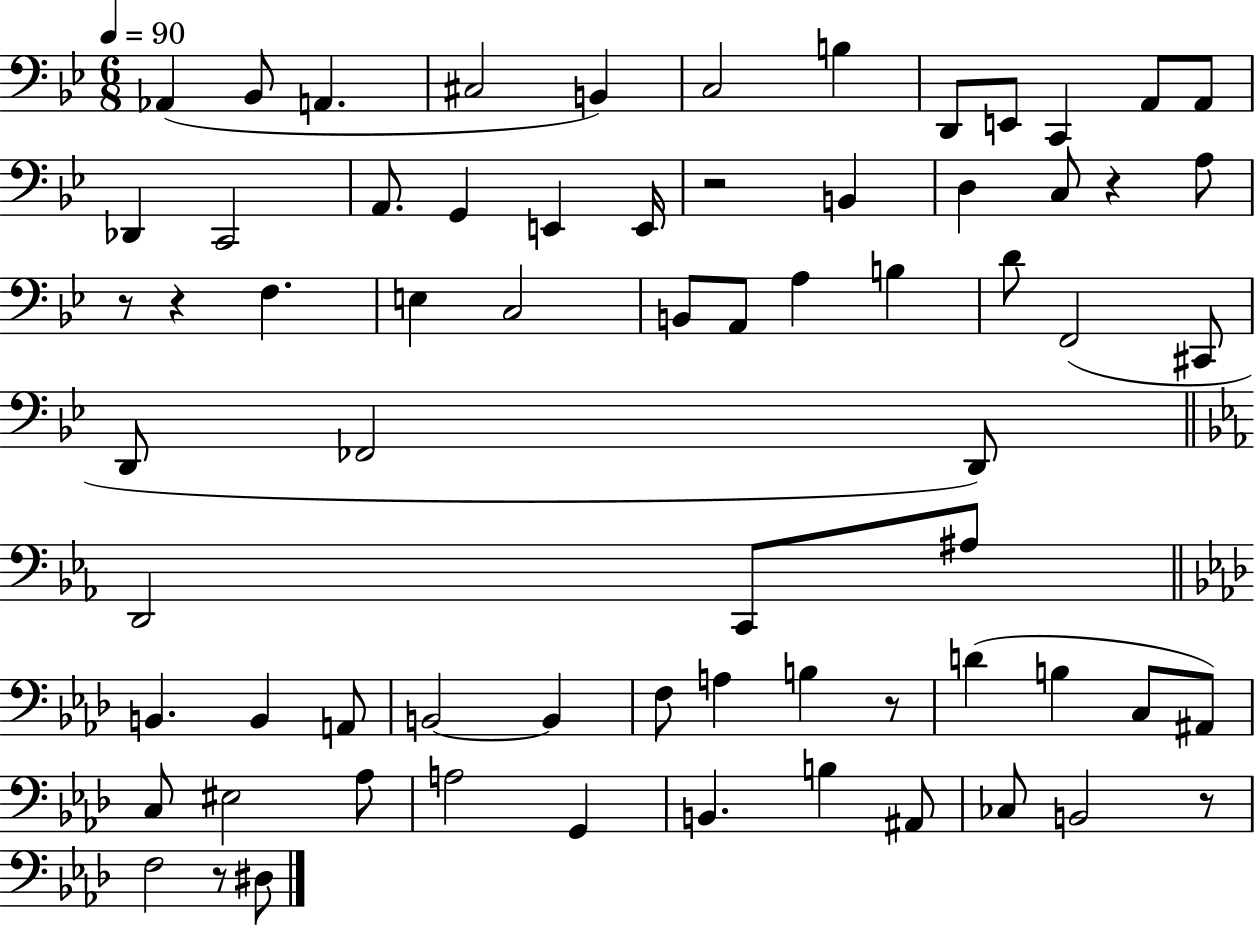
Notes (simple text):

Ab2/q Bb2/e A2/q. C#3/h B2/q C3/h B3/q D2/e E2/e C2/q A2/e A2/e Db2/q C2/h A2/e. G2/q E2/q E2/s R/h B2/q D3/q C3/e R/q A3/e R/e R/q F3/q. E3/q C3/h B2/e A2/e A3/q B3/q D4/e F2/h C#2/e D2/e Fb2/h D2/e D2/h C2/e A#3/e B2/q. B2/q A2/e B2/h B2/q F3/e A3/q B3/q R/e D4/q B3/q C3/e A#2/e C3/e E#3/h Ab3/e A3/h G2/q B2/q. B3/q A#2/e Cb3/e B2/h R/e F3/h R/e D#3/e